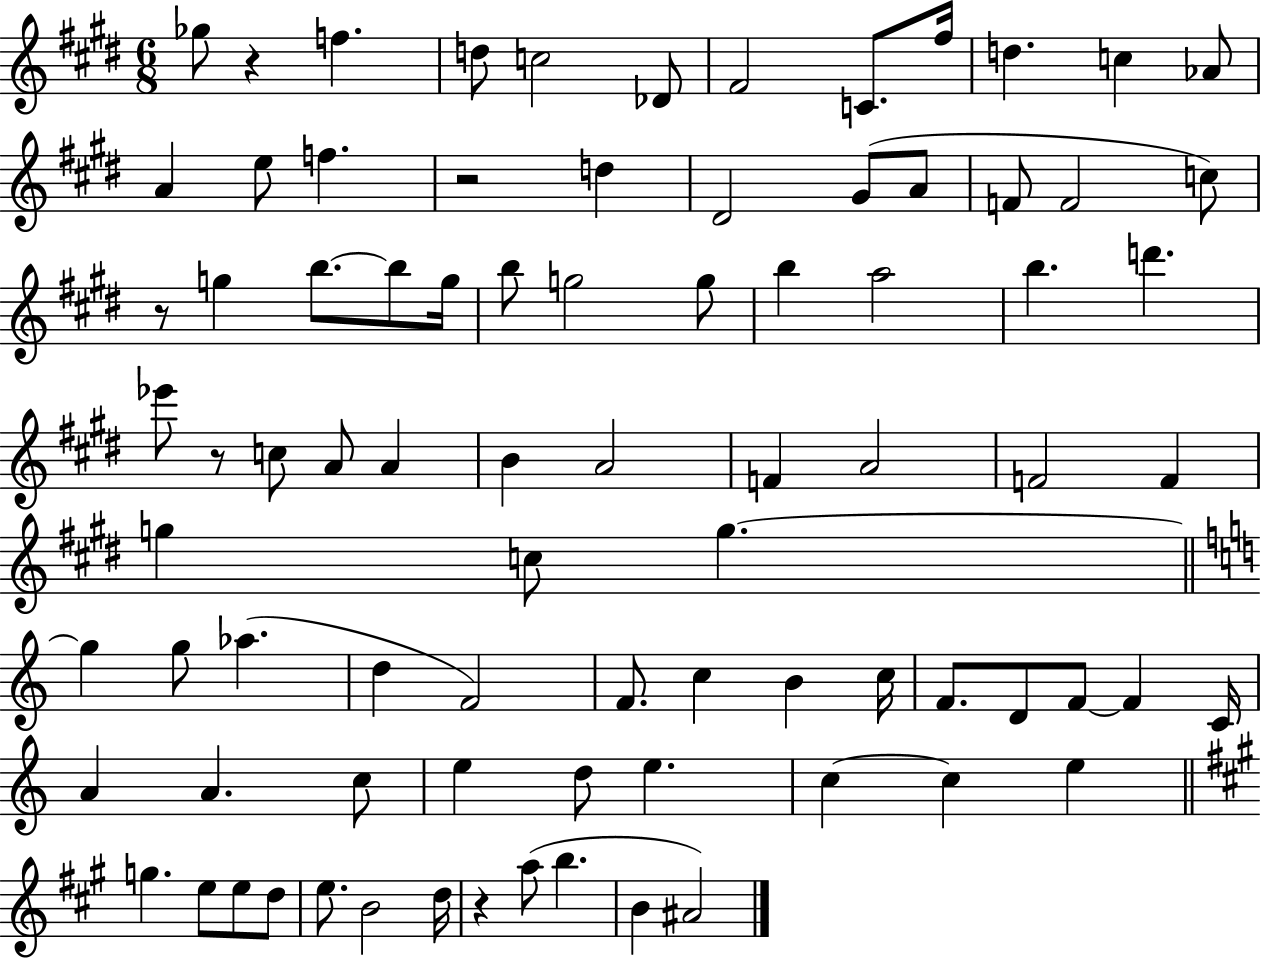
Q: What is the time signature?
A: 6/8